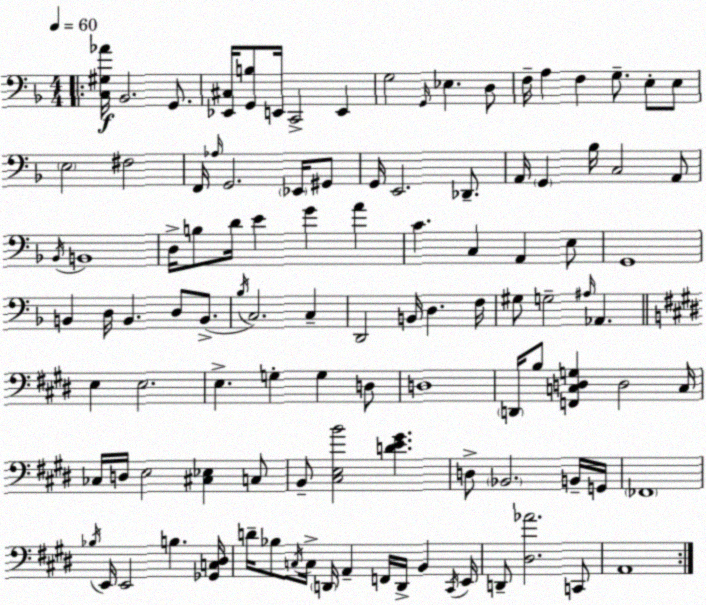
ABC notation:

X:1
T:
M:4/4
L:1/8
Q:1/4=60
K:F clef=bass
|: !f![C,^G,_A]/2 B,,6 =G,,3/2 | [_E,,^C,]/2 [G,,=B,] =E,,/2 !accent!=C,,4 =E,,2 | G,4 {G,,/2} _E,3 D, | !tenuto!F,/2 A,2 F,2 !tenuto!G,3/2 .E, E, |
E,4 ^F,4 | F,,/2 {_A,/2} G,,6 _E,,/2 ^G,, | G,,/2 E,,6 !tenuto!_D,,3/2 | A,,/2 G,,2 B,/2 C,4 A,, |
{/B,,/2} =B,,8 | !accent!D,/2 =B, D/2 E2 G2 A2 | C3 C,2 A,,2 E, | G,,8 |
=B,,2 D,/2 =B,,3 D, (!accent!=B,,3/2 | {/B,/2} C,6) !tenuto!C,2 | D,,4 =B,,/2 D,3 F,/2 | ^G, !tenuto!=G,4 {^A,/2} _A,,3 ||
K:E clef=bass
E,2 E,6 | !accent!E,3 .=G,2 =G,2 =D, | =D,8 | =D,,/2 B, [=F,,=C,=D,=G,]2 =D,4 =C,/2 |
_C,/2 =D,/2 E,4 [^C,_E,]2 =C, | !tenuto!B,, [C,E,B]4 [=DEG]3 | !accent!=D, _B,,6 !tenuto!=B,,/2 =G,,/2 | _F,,8 |
{/_B,/2} E,,/2 E,,4 =B,3 [_G,,=C,D,]/2 | !tenuto!=D/2 _B, {/=C,/2} !accent!=C,/2 =D,,/2 !tenuto!A,,2 =F,,/2 !accent!=D,,/2 =B,,2 {/^C,,/2} E,,/2 | !tenuto!=D,, [^D,_A]6 =C,, | A,,8 :|